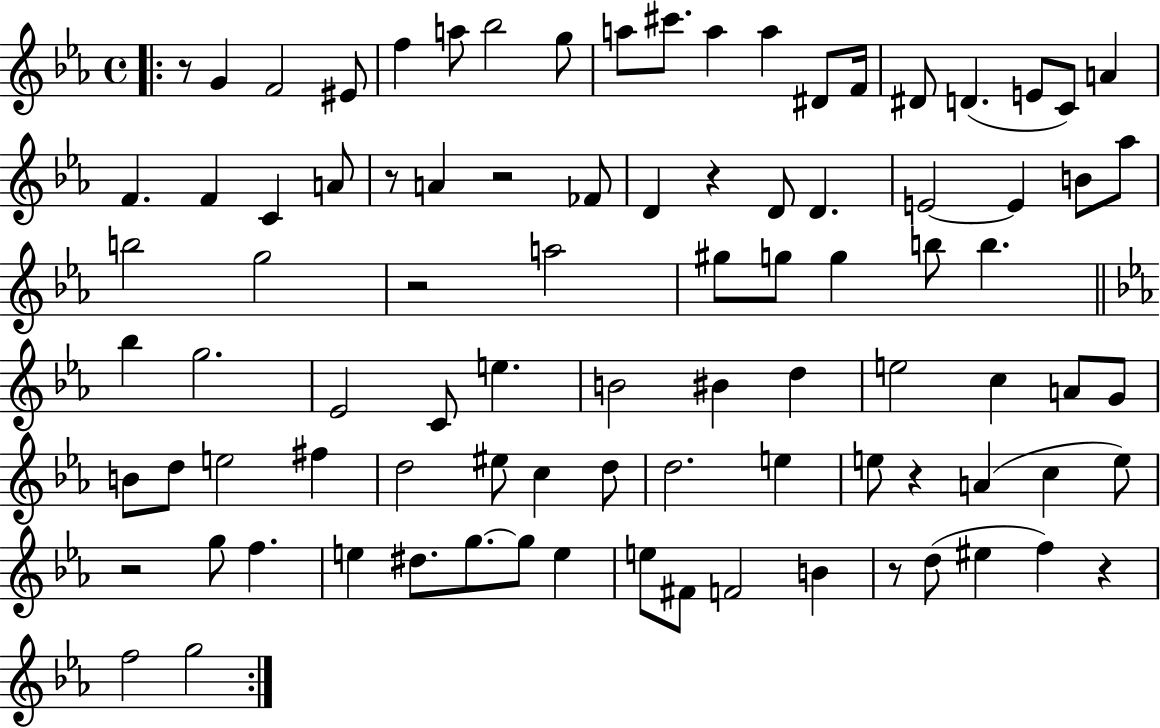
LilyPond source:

{
  \clef treble
  \time 4/4
  \defaultTimeSignature
  \key ees \major
  \repeat volta 2 { \bar ".|:" r8 g'4 f'2 eis'8 | f''4 a''8 bes''2 g''8 | a''8 cis'''8. a''4 a''4 dis'8 f'16 | dis'8 d'4.( e'8 c'8) a'4 | \break f'4. f'4 c'4 a'8 | r8 a'4 r2 fes'8 | d'4 r4 d'8 d'4. | e'2~ e'4 b'8 aes''8 | \break b''2 g''2 | r2 a''2 | gis''8 g''8 g''4 b''8 b''4. | \bar "||" \break \key c \minor bes''4 g''2. | ees'2 c'8 e''4. | b'2 bis'4 d''4 | e''2 c''4 a'8 g'8 | \break b'8 d''8 e''2 fis''4 | d''2 eis''8 c''4 d''8 | d''2. e''4 | e''8 r4 a'4( c''4 e''8) | \break r2 g''8 f''4. | e''4 dis''8. g''8.~ g''8 e''4 | e''8 fis'8 f'2 b'4 | r8 d''8( eis''4 f''4) r4 | \break f''2 g''2 | }
}